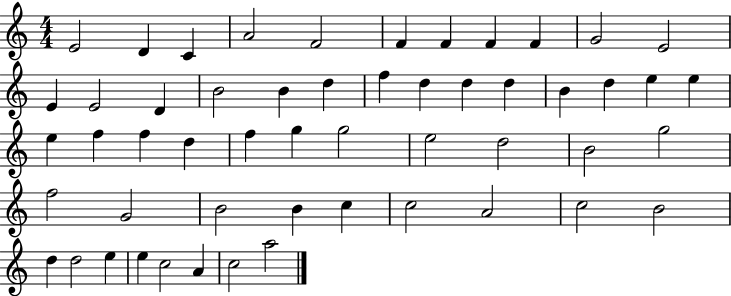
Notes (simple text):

E4/h D4/q C4/q A4/h F4/h F4/q F4/q F4/q F4/q G4/h E4/h E4/q E4/h D4/q B4/h B4/q D5/q F5/q D5/q D5/q D5/q B4/q D5/q E5/q E5/q E5/q F5/q F5/q D5/q F5/q G5/q G5/h E5/h D5/h B4/h G5/h F5/h G4/h B4/h B4/q C5/q C5/h A4/h C5/h B4/h D5/q D5/h E5/q E5/q C5/h A4/q C5/h A5/h